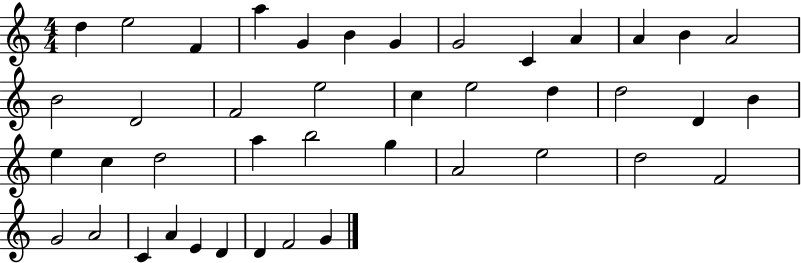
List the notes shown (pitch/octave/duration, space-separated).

D5/q E5/h F4/q A5/q G4/q B4/q G4/q G4/h C4/q A4/q A4/q B4/q A4/h B4/h D4/h F4/h E5/h C5/q E5/h D5/q D5/h D4/q B4/q E5/q C5/q D5/h A5/q B5/h G5/q A4/h E5/h D5/h F4/h G4/h A4/h C4/q A4/q E4/q D4/q D4/q F4/h G4/q